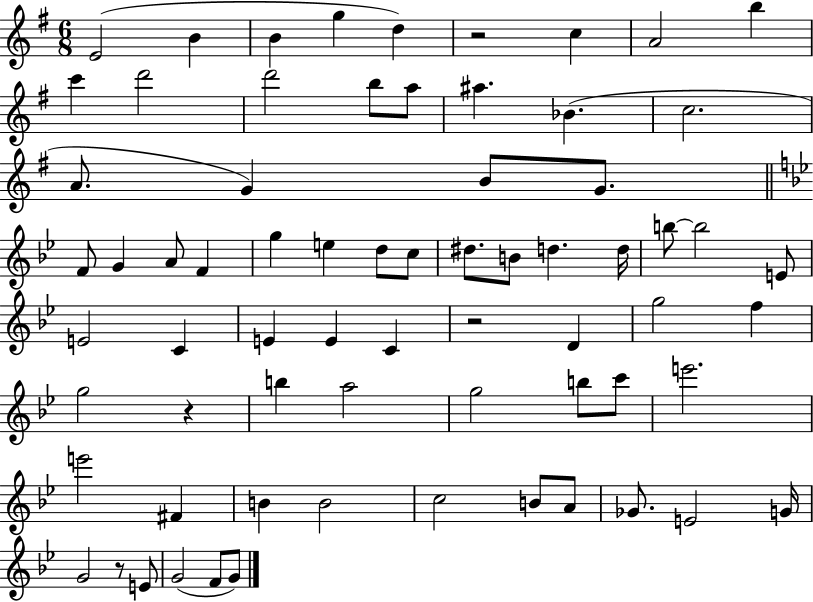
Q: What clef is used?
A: treble